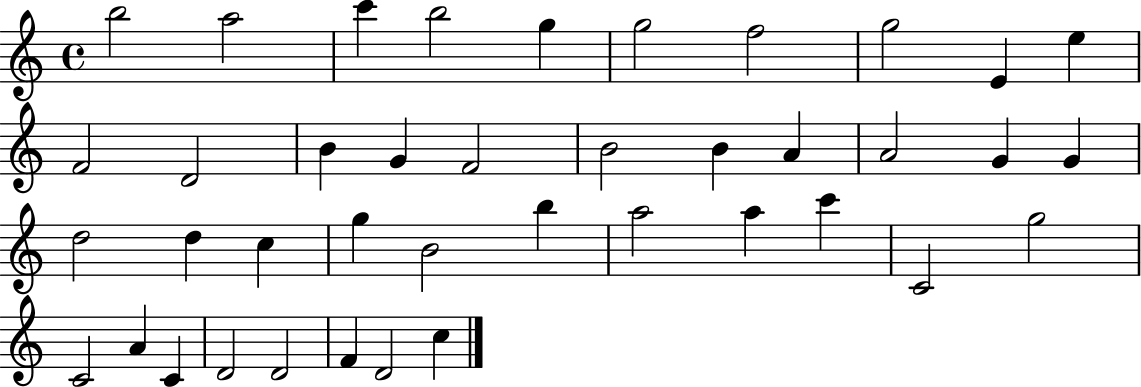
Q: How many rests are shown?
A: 0